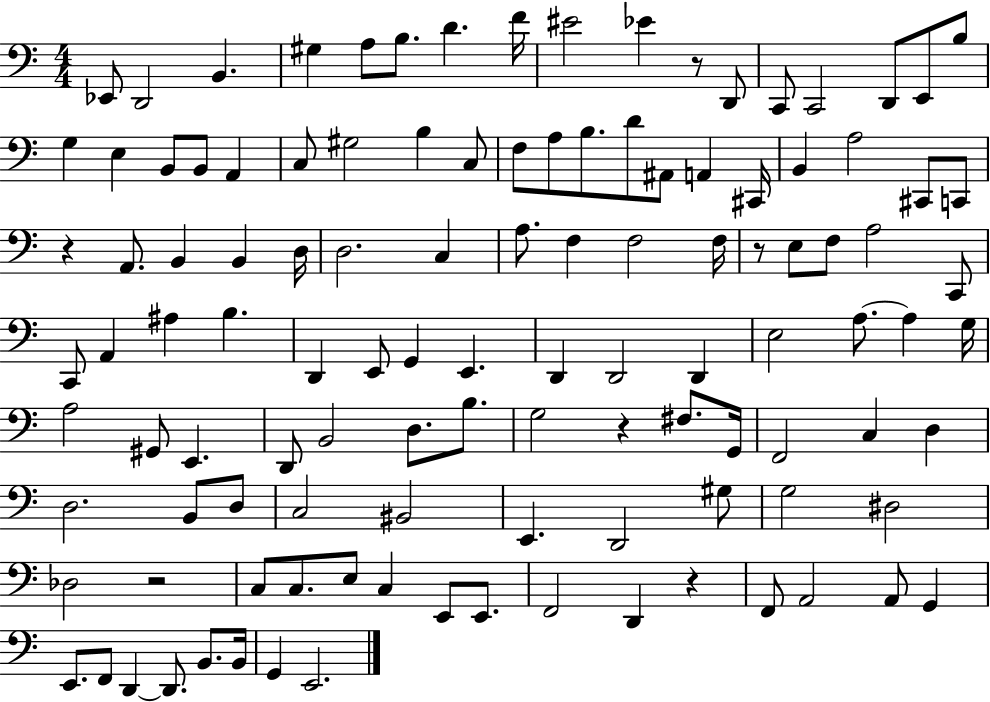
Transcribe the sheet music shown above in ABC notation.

X:1
T:
M:4/4
L:1/8
K:C clef=bass
_E,, D,,4 B,,3 | ^G,2 A, B,3/2 D3 F/2 | ^E4 _E2 z D,, | C,, C,,4 D,, E,, B, |
G,2 E,2 B,, B,, A,,2 | C, ^G,4 B,2 C, | F, A, B,3/2 D ^A,, =A,,2 ^C,,/2 | B,,2 A,4 ^C,, =C,, |
z2 A,,3/2 B,,2 B,,2 D,/2 | D,6 C,2 | A,3/2 F,2 F,4 F,/2 | z E, F, A,4 C,, |
C,, A,,2 ^A,2 B,3 | D,,2 E,, G,,2 E,,3 | D,,2 D,,4 D,,2 | E,4 A,3/2- A,2 G,/2 |
A,4 ^G,, E,,3 | D,, B,,4 D,3/2 B,3/2 | G,4 z2 ^F,3/2 G,,/2 | F,,4 C,2 D,2 |
D,6 B,, D, | C,4 ^B,,4 | E,,3 D,,4 ^G, | G,4 ^D,4 |
_D,4 z4 | C, C,3/2 E, C,2 E,, E,,3/2 | F,,4 D,,2 z2 | F,, A,,4 A,, G,,2 |
E,,3/2 F,, D,,2- D,,3/2 B,,3/2 B,,/2 | G,,2 E,,6 |]